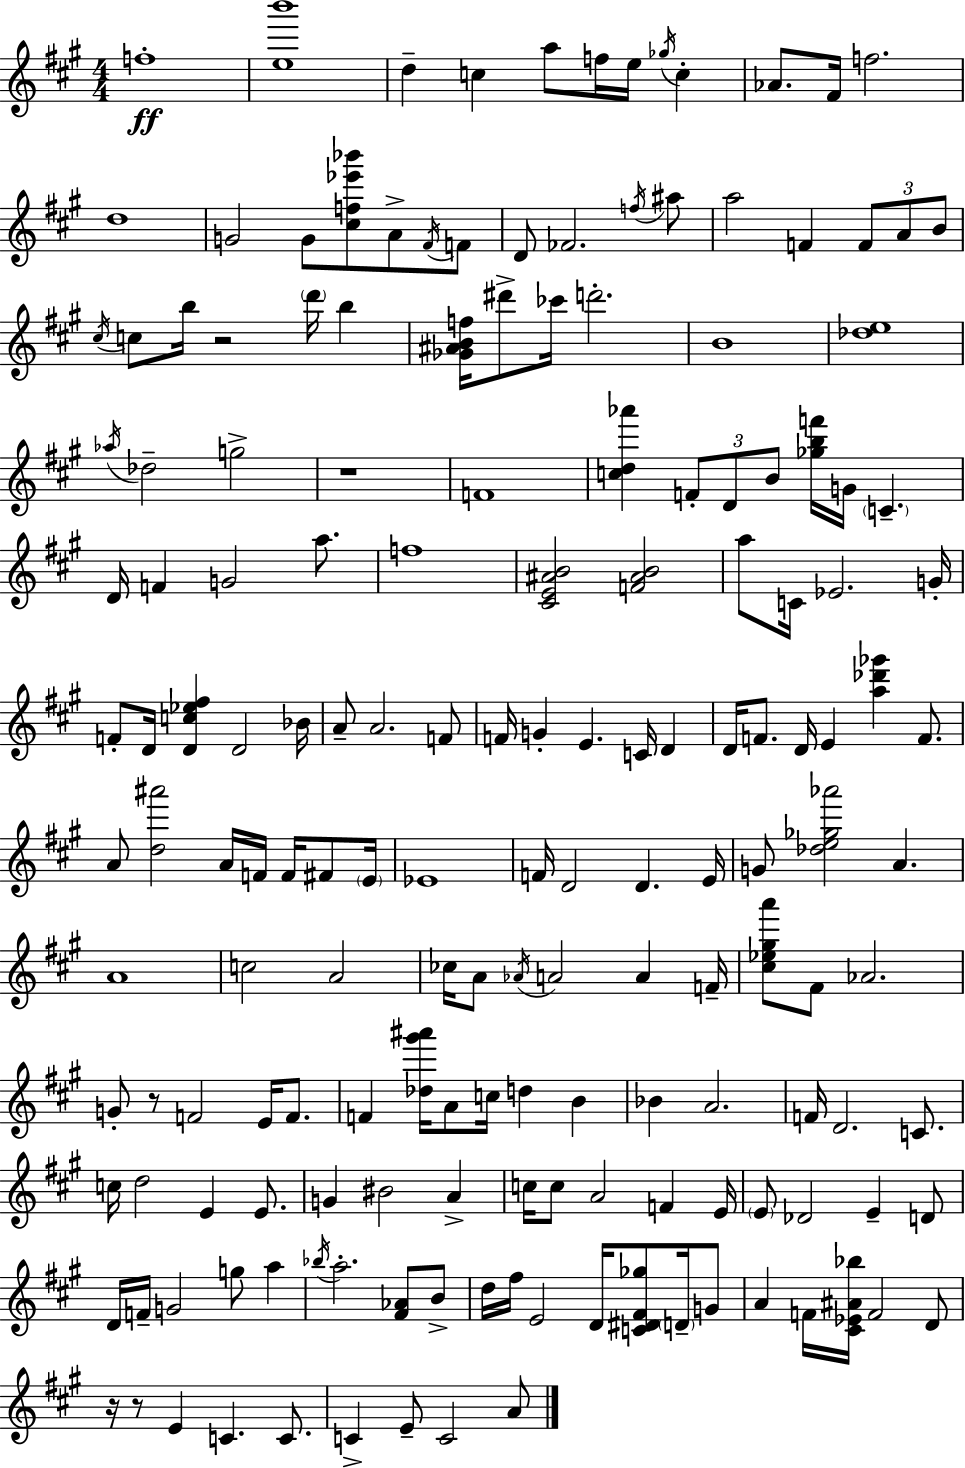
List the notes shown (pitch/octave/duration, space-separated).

F5/w [E5,B6]/w D5/q C5/q A5/e F5/s E5/s {Gb5/s} C5/q Ab4/e. F#4/s F5/h. D5/w G4/h G4/e [C#5,F5,Eb6,Bb6]/e A4/e {F#4/s} F4/e D4/e Fb4/h. {F5/s} A#5/e A5/h F4/q 3(F4/e A4/e B4/e) {C#5/s} C5/e B5/s R/h D6/s B5/q [Gb4,A#4,B4,F5]/s D#6/e Cb6/s D6/h. B4/w [Db5,E5]/w {Ab5/s} Db5/h G5/h R/w F4/w [C5,D5,Ab6]/q 3(F4/e D4/e B4/e) [Gb5,B5,F6]/s G4/s C4/q. D4/s F4/q G4/h A5/e. F5/w [C#4,E4,A#4,B4]/h [F4,A#4,B4]/h A5/e C4/s Eb4/h. G4/s F4/e D4/s [D4,C5,Eb5,F#5]/q D4/h Bb4/s A4/e A4/h. F4/e F4/s G4/q E4/q. C4/s D4/q D4/s F4/e. D4/s E4/q [A5,Db6,Gb6]/q F4/e. A4/e [D5,A#6]/h A4/s F4/s F4/s F#4/e E4/s Eb4/w F4/s D4/h D4/q. E4/s G4/e [Db5,E5,Gb5,Ab6]/h A4/q. A4/w C5/h A4/h Cb5/s A4/e {Ab4/s} A4/h A4/q F4/s [C#5,Eb5,G#5,A6]/e F#4/e Ab4/h. G4/e R/e F4/h E4/s F4/e. F4/q [Db5,G#6,A#6]/s A4/e C5/s D5/q B4/q Bb4/q A4/h. F4/s D4/h. C4/e. C5/s D5/h E4/q E4/e. G4/q B#4/h A4/q C5/s C5/e A4/h F4/q E4/s E4/e Db4/h E4/q D4/e D4/s F4/s G4/h G5/e A5/q {Bb5/s} A5/h. [F#4,Ab4]/e B4/e D5/s F#5/s E4/h D4/s [C4,D#4,F#4,Gb5]/e D4/s G4/e A4/q F4/s [C#4,Eb4,A#4,Bb5]/s F4/h D4/e R/s R/e E4/q C4/q. C4/e. C4/q E4/e C4/h A4/e